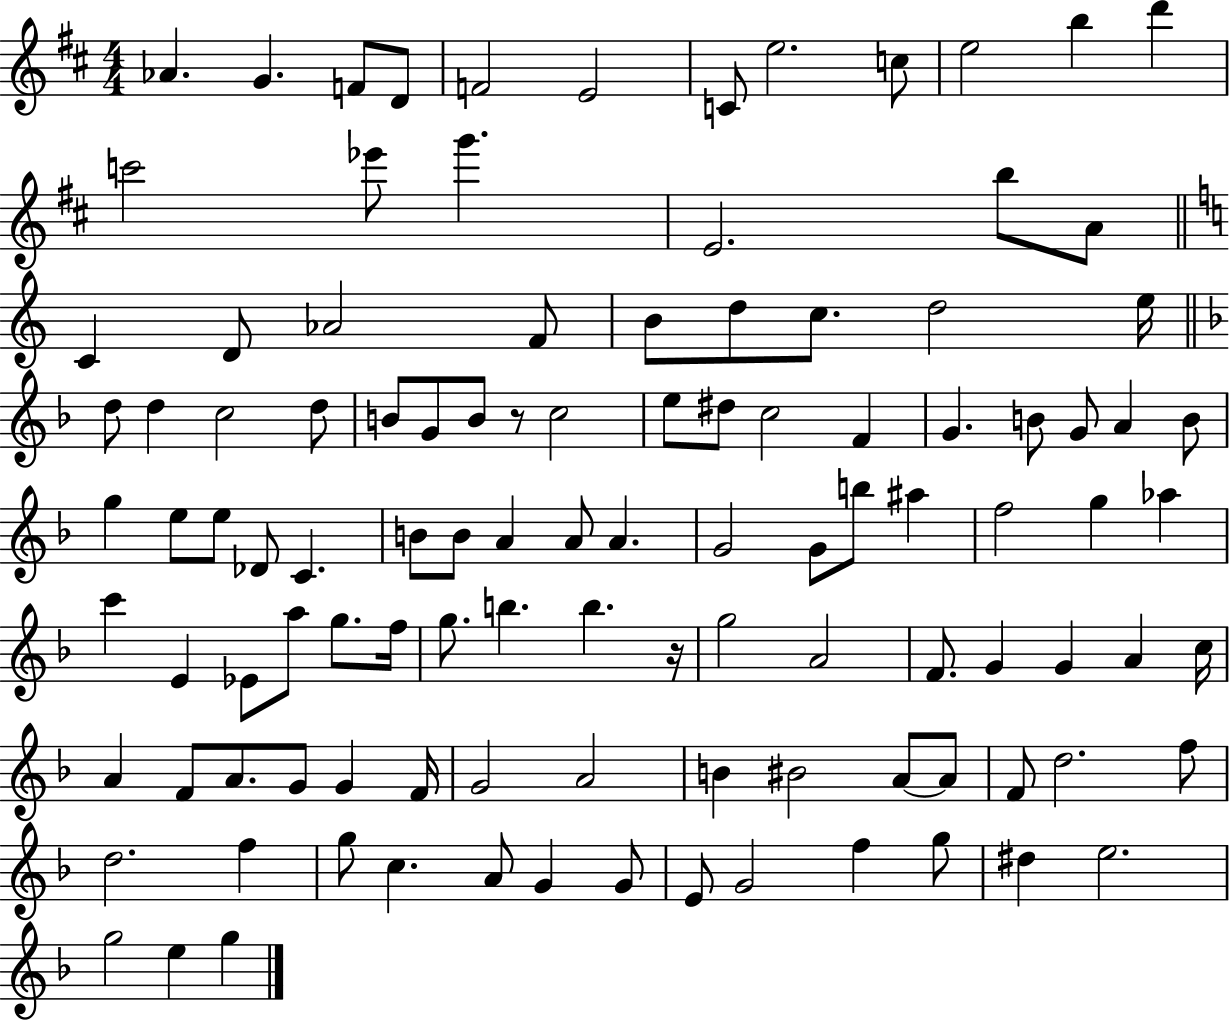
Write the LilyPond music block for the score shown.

{
  \clef treble
  \numericTimeSignature
  \time 4/4
  \key d \major
  aes'4. g'4. f'8 d'8 | f'2 e'2 | c'8 e''2. c''8 | e''2 b''4 d'''4 | \break c'''2 ees'''8 g'''4. | e'2. b''8 a'8 | \bar "||" \break \key c \major c'4 d'8 aes'2 f'8 | b'8 d''8 c''8. d''2 e''16 | \bar "||" \break \key d \minor d''8 d''4 c''2 d''8 | b'8 g'8 b'8 r8 c''2 | e''8 dis''8 c''2 f'4 | g'4. b'8 g'8 a'4 b'8 | \break g''4 e''8 e''8 des'8 c'4. | b'8 b'8 a'4 a'8 a'4. | g'2 g'8 b''8 ais''4 | f''2 g''4 aes''4 | \break c'''4 e'4 ees'8 a''8 g''8. f''16 | g''8. b''4. b''4. r16 | g''2 a'2 | f'8. g'4 g'4 a'4 c''16 | \break a'4 f'8 a'8. g'8 g'4 f'16 | g'2 a'2 | b'4 bis'2 a'8~ a'8 | f'8 d''2. f''8 | \break d''2. f''4 | g''8 c''4. a'8 g'4 g'8 | e'8 g'2 f''4 g''8 | dis''4 e''2. | \break g''2 e''4 g''4 | \bar "|."
}